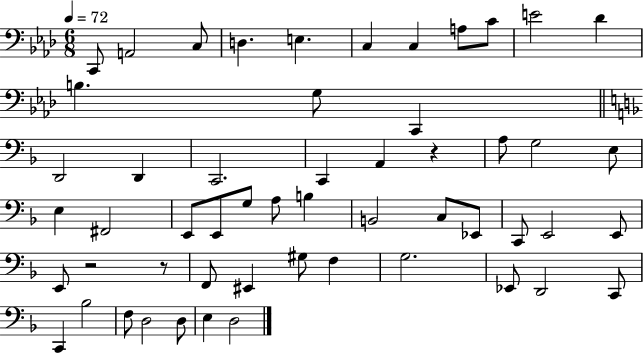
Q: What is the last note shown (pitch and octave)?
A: D3